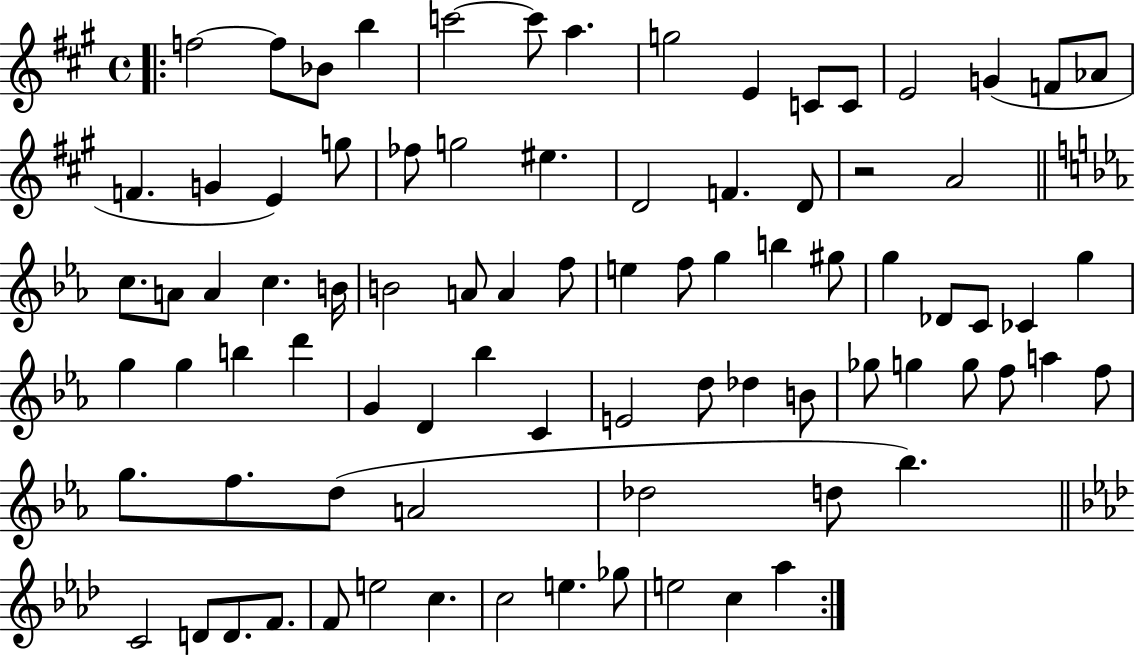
{
  \clef treble
  \time 4/4
  \defaultTimeSignature
  \key a \major
  \repeat volta 2 { \bar ".|:" f''2~ f''8 bes'8 b''4 | c'''2~ c'''8 a''4. | g''2 e'4 c'8 c'8 | e'2 g'4( f'8 aes'8 | \break f'4. g'4 e'4) g''8 | fes''8 g''2 eis''4. | d'2 f'4. d'8 | r2 a'2 | \break \bar "||" \break \key ees \major c''8. a'8 a'4 c''4. b'16 | b'2 a'8 a'4 f''8 | e''4 f''8 g''4 b''4 gis''8 | g''4 des'8 c'8 ces'4 g''4 | \break g''4 g''4 b''4 d'''4 | g'4 d'4 bes''4 c'4 | e'2 d''8 des''4 b'8 | ges''8 g''4 g''8 f''8 a''4 f''8 | \break g''8. f''8. d''8( a'2 | des''2 d''8 bes''4.) | \bar "||" \break \key f \minor c'2 d'8 d'8. f'8. | f'8 e''2 c''4. | c''2 e''4. ges''8 | e''2 c''4 aes''4 | \break }
}